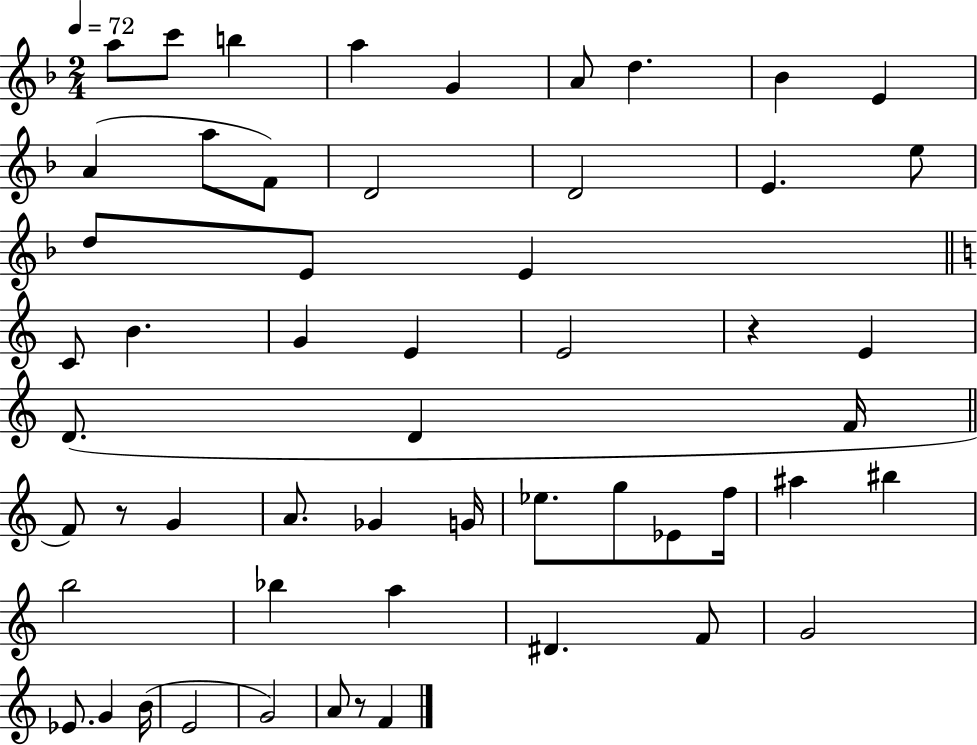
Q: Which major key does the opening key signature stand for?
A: F major